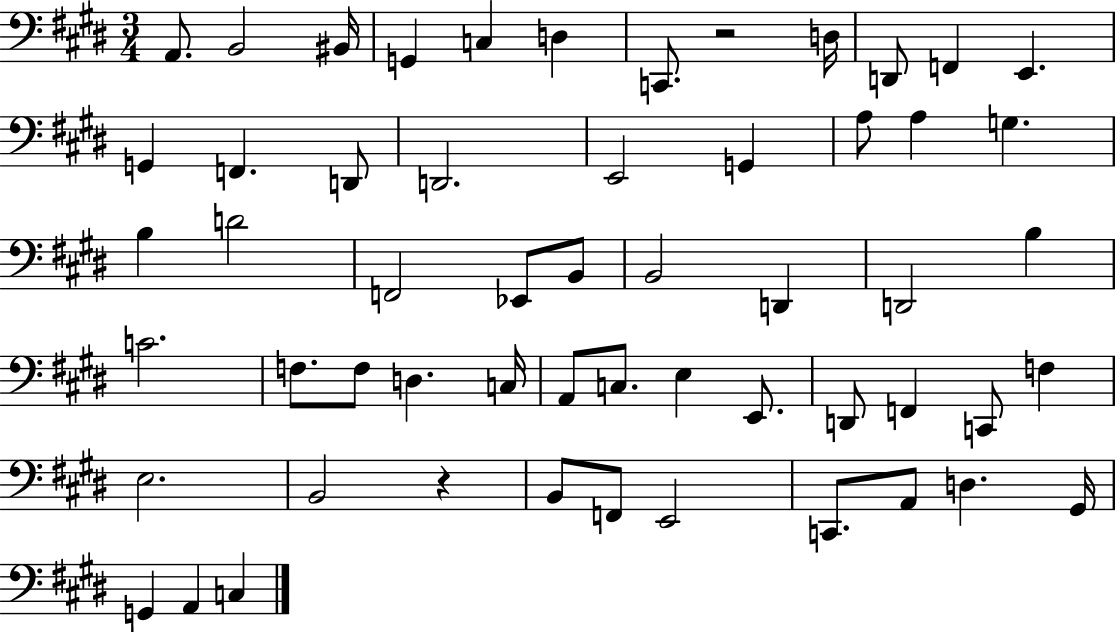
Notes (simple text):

A2/e. B2/h B#2/s G2/q C3/q D3/q C2/e. R/h D3/s D2/e F2/q E2/q. G2/q F2/q. D2/e D2/h. E2/h G2/q A3/e A3/q G3/q. B3/q D4/h F2/h Eb2/e B2/e B2/h D2/q D2/h B3/q C4/h. F3/e. F3/e D3/q. C3/s A2/e C3/e. E3/q E2/e. D2/e F2/q C2/e F3/q E3/h. B2/h R/q B2/e F2/e E2/h C2/e. A2/e D3/q. G#2/s G2/q A2/q C3/q